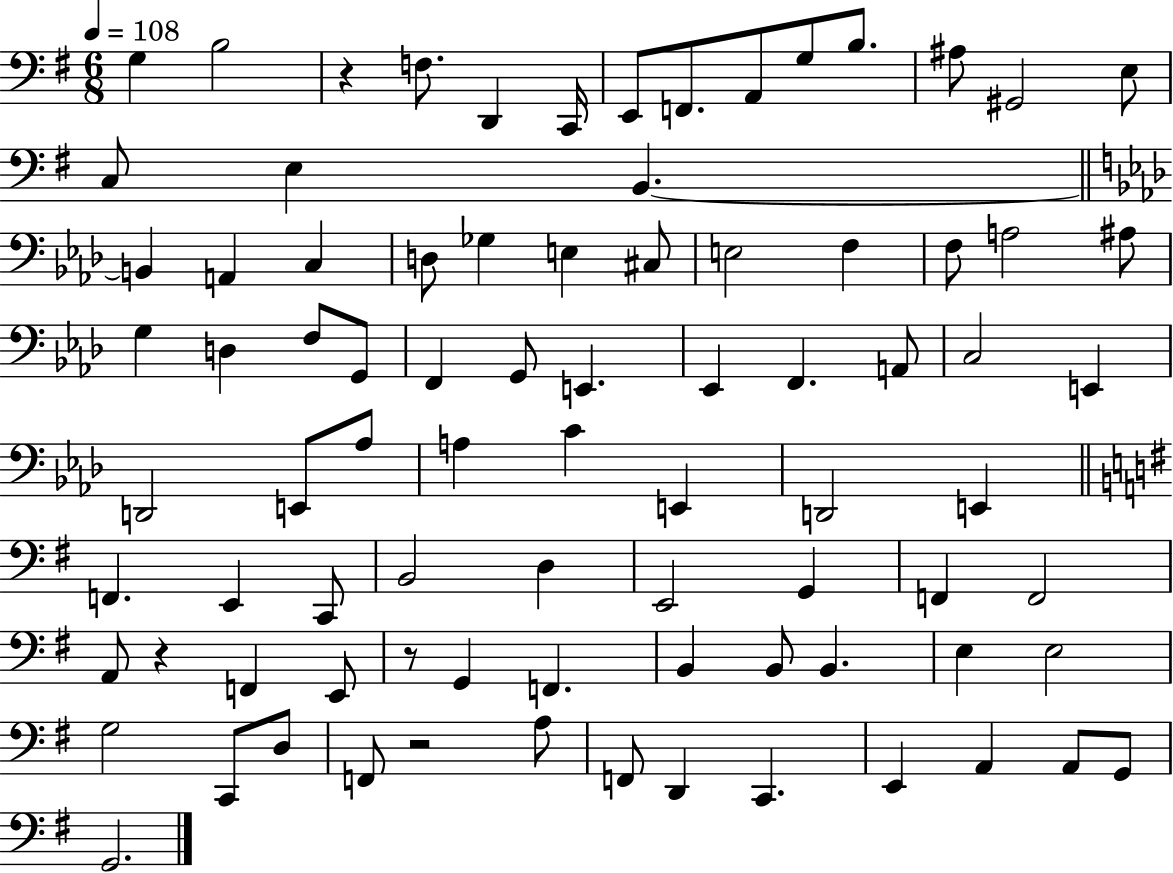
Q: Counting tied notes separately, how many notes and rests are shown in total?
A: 84